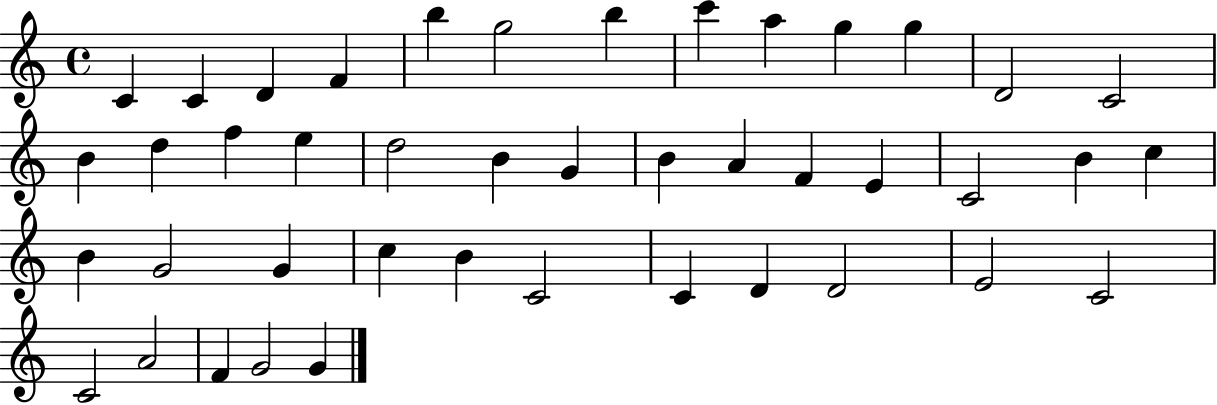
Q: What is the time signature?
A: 4/4